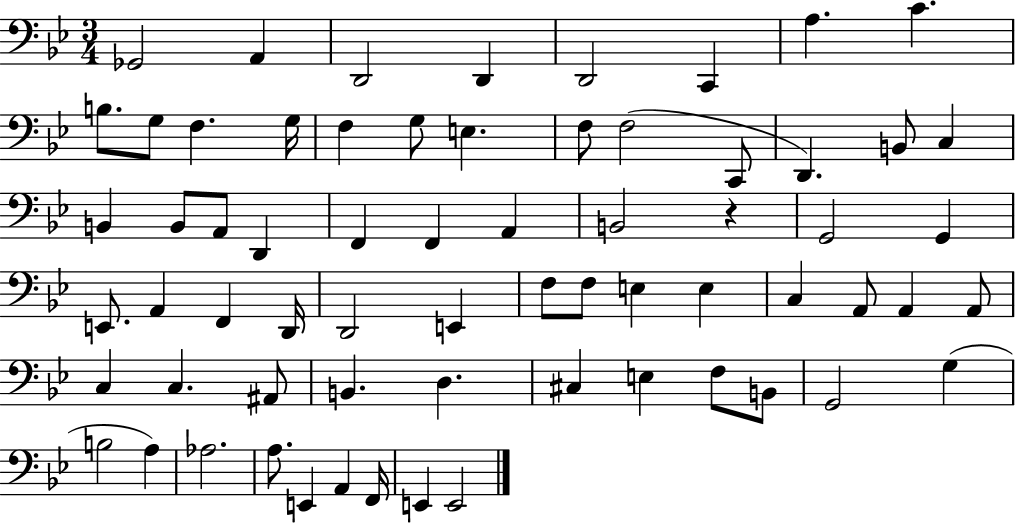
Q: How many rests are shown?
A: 1